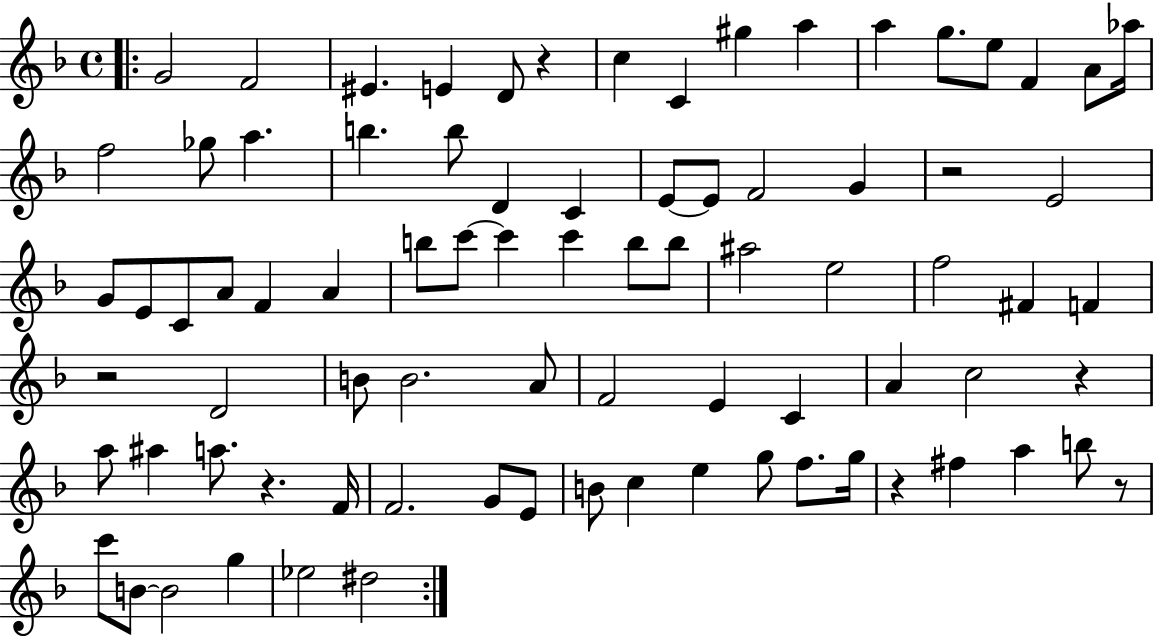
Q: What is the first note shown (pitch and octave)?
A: G4